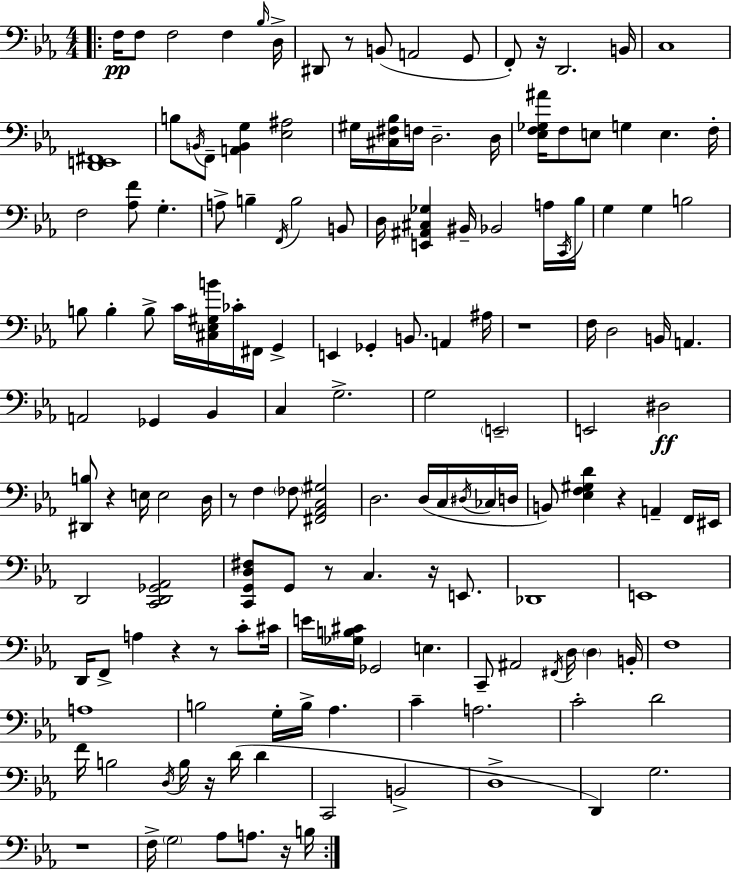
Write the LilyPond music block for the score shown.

{
  \clef bass
  \numericTimeSignature
  \time 4/4
  \key ees \major
  \repeat volta 2 { \bar ".|:" f16\pp f8 f2 f4 \grace { bes16 } d16-> | dis,8 r8 b,8( a,2 g,8 | f,8-.) r16 d,2. b,16 | c1 | \break <d, e, fis,>1 | b8 \acciaccatura { b,16 } f,8-- <a, b, g>4 <ees ais>2 | gis16 <cis fis bes>16 f16 d2.-- d16 | <ees f ges ais'>16 f8 e8 g4 e4. f16-. | \break f2 <aes f'>8 g4.-. | a8-> b4-- \acciaccatura { f,16 } b2 b,8 | d16 <e, ais, cis ges>4 bis,16-- bes,2 a16 \acciaccatura { c,16 } bes16 | g4 g4 b2 | \break b8 b4-. b8-> c'16 <cis ees gis b'>16 ces'16-. fis,16 g,4-> | e,4 ges,4-. b,8. a,4 ais16 | r1 | f16 d2 b,16 a,4. | \break a,2 ges,4 bes,4 | c4 g2.-> | g2 \parenthesize e,2-- | e,2 dis2\ff | \break <dis, b>8 r4 e16 e2 d16 | r8 f4 \parenthesize fes8 <fis, aes, c gis>2 | d2. d16( c16 \acciaccatura { dis16 } ces16 d16 | b,8) <ees f gis d'>4 r4 a,4-- f,16 eis,16 | \break d,2 <c, d, ges, aes,>2 | <c, g, d fis>8 g,8 r8 c4. r16 e,8. | des,1 | e,1 | \break d,16 f,8-> a4 r4 r8 c'8-. cis'16 | e'16 <ges b cis'>16 ges,2 e4. | c,8-- ais,2 \acciaccatura { fis,16 } d16 \parenthesize d4 b,16-. | f1 | \break a1 | b2 g16-. b16-> aes4. | c'4-- a2. | c'2-. d'2 | \break f'16 b2 \acciaccatura { d16 } b16 r16 d'16( d'4 | c,2 b,2-> | d1-> | d,4) g2. | \break r1 | f16-> \parenthesize g2 aes8 a8. r16 b16 | }
}